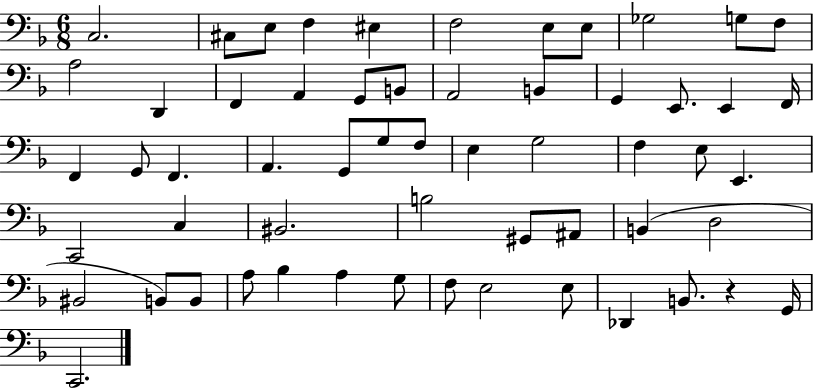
C3/h. C#3/e E3/e F3/q E#3/q F3/h E3/e E3/e Gb3/h G3/e F3/e A3/h D2/q F2/q A2/q G2/e B2/e A2/h B2/q G2/q E2/e. E2/q F2/s F2/q G2/e F2/q. A2/q. G2/e G3/e F3/e E3/q G3/h F3/q E3/e E2/q. C2/h C3/q B#2/h. B3/h G#2/e A#2/e B2/q D3/h B#2/h B2/e B2/e A3/e Bb3/q A3/q G3/e F3/e E3/h E3/e Db2/q B2/e. R/q G2/s C2/h.